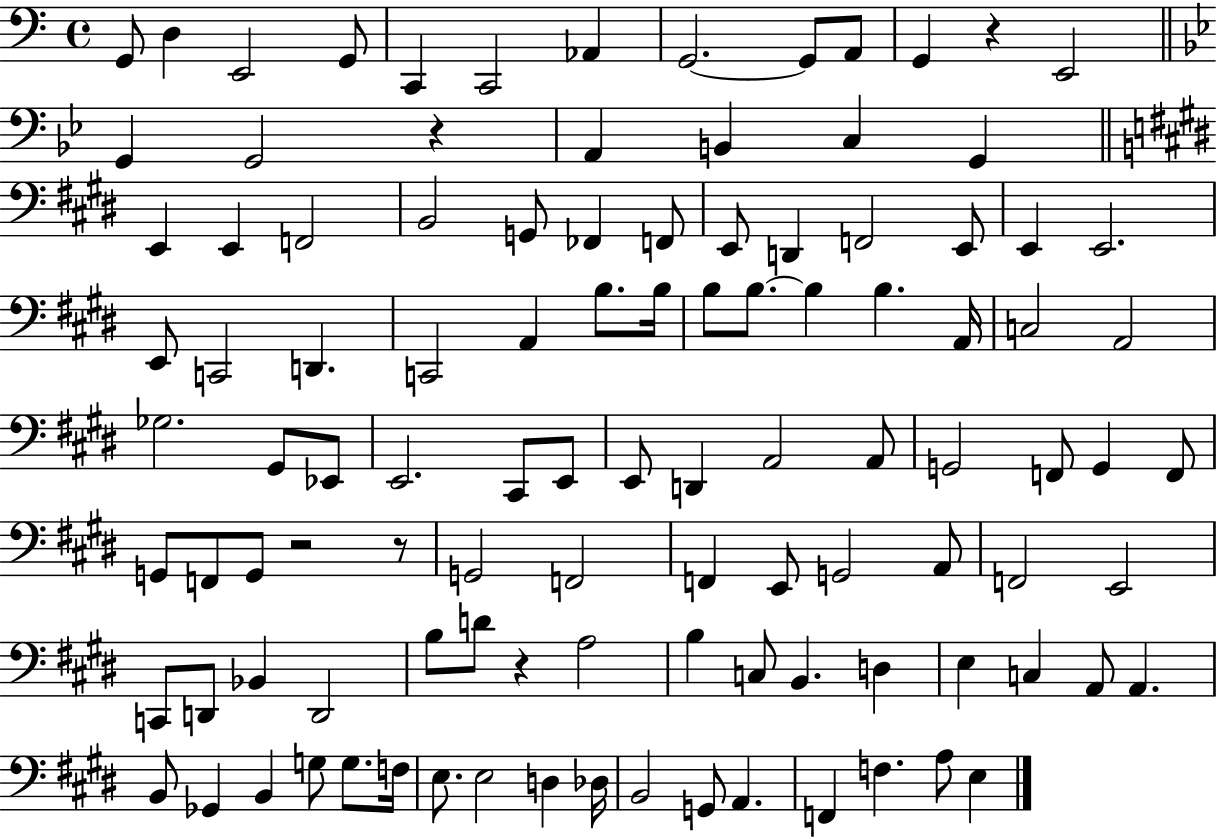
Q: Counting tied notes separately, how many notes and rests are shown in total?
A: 107